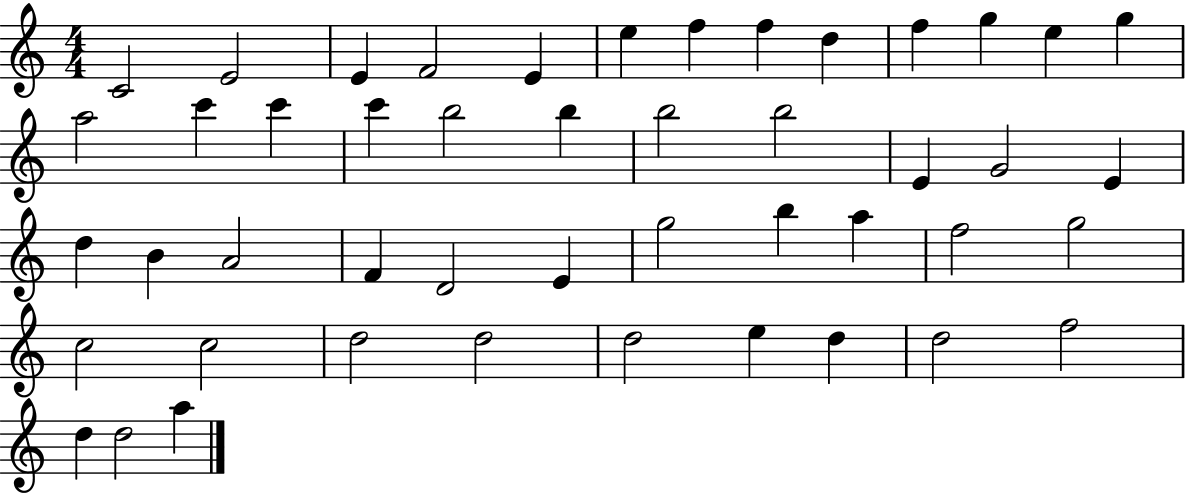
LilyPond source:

{
  \clef treble
  \numericTimeSignature
  \time 4/4
  \key c \major
  c'2 e'2 | e'4 f'2 e'4 | e''4 f''4 f''4 d''4 | f''4 g''4 e''4 g''4 | \break a''2 c'''4 c'''4 | c'''4 b''2 b''4 | b''2 b''2 | e'4 g'2 e'4 | \break d''4 b'4 a'2 | f'4 d'2 e'4 | g''2 b''4 a''4 | f''2 g''2 | \break c''2 c''2 | d''2 d''2 | d''2 e''4 d''4 | d''2 f''2 | \break d''4 d''2 a''4 | \bar "|."
}